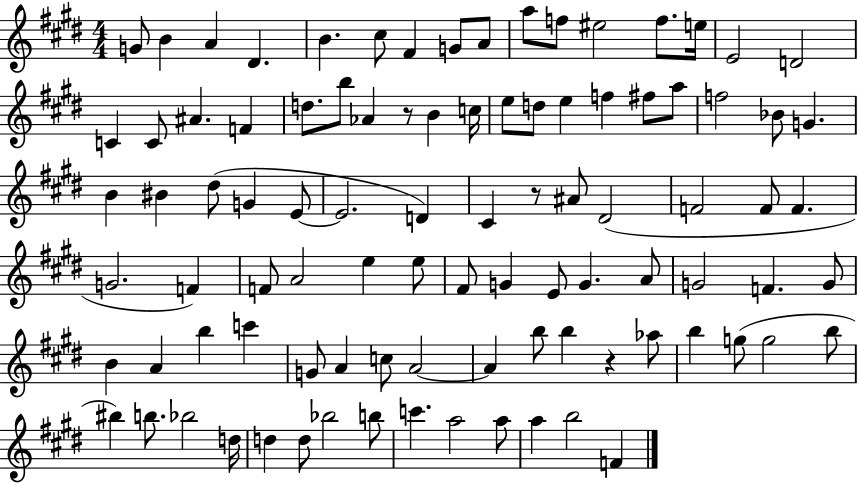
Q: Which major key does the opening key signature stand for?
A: E major